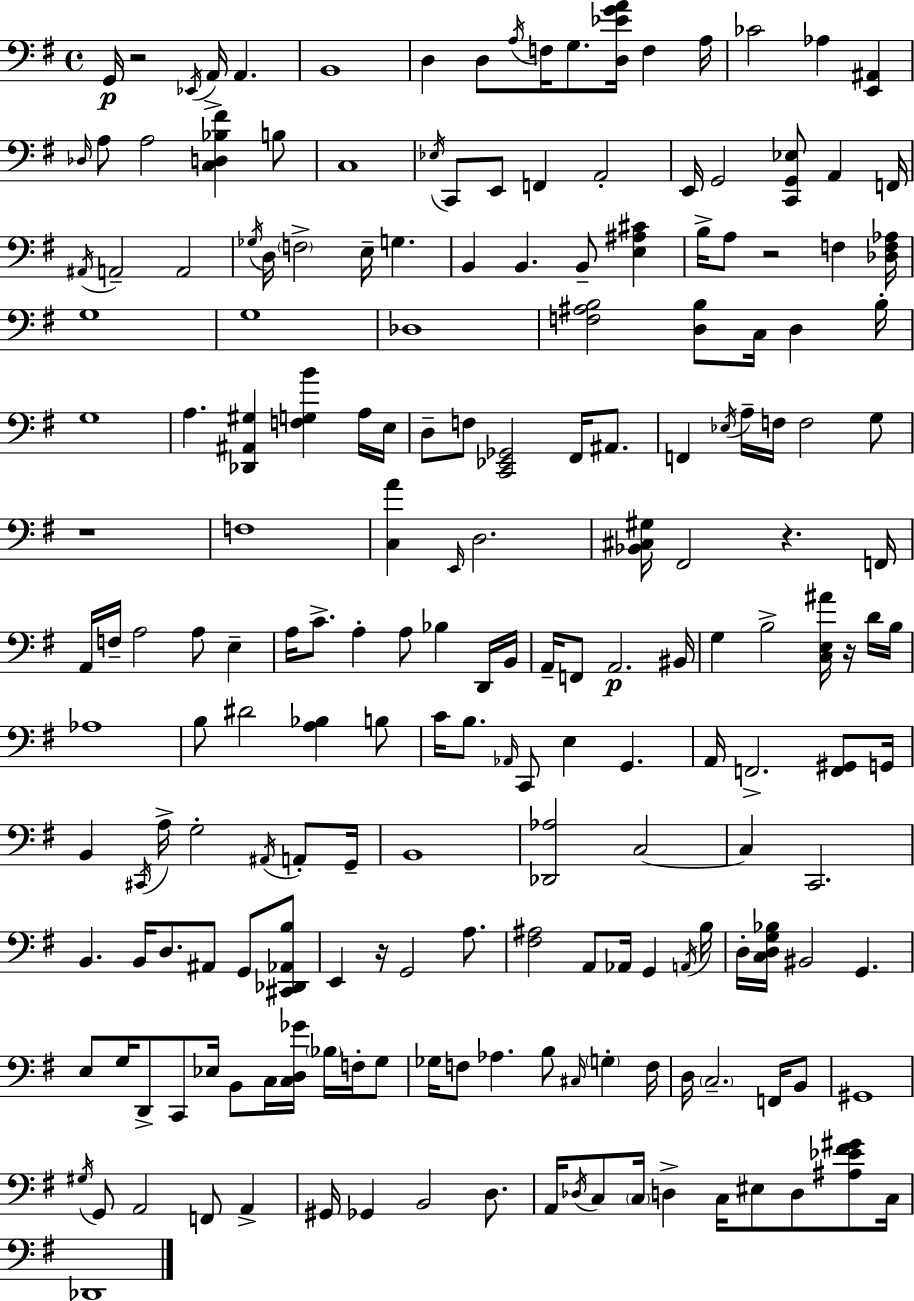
G2/s R/h {Eb2/s} A2/s A2/q. B2/w D3/q D3/e {A3/s} F3/s G3/e. [D3,Eb4,G4,A4]/s F3/q A3/s Cb4/h Ab3/q [E2,A#2]/q {Db3/s} A3/e A3/h [C3,D3,Bb3,F#4]/q B3/e C3/w {Eb3/s} C2/e E2/e F2/q A2/h E2/s G2/h [C2,G2,Eb3]/e A2/q F2/s {A#2/s} A2/h A2/h {Gb3/s} D3/s F3/h E3/s G3/q. B2/q B2/q. B2/e [E3,A#3,C#4]/q B3/s A3/e R/h F3/q [Db3,F3,Ab3]/s G3/w G3/w Db3/w [F3,A#3,B3]/h [D3,B3]/e C3/s D3/q B3/s G3/w A3/q. [Db2,A#2,G#3]/q [F3,G3,B4]/q A3/s E3/s D3/e F3/e [C2,Eb2,Gb2]/h F#2/s A#2/e. F2/q {Eb3/s} A3/s F3/s F3/h G3/e R/w F3/w [C3,A4]/q {E2/s} D3/h. [Bb2,C#3,G#3]/s F#2/h R/q. F2/s A2/s F3/s A3/h A3/e E3/q A3/s C4/e. A3/q A3/e Bb3/q D2/s B2/s A2/s F2/e A2/h. B#2/s G3/q B3/h [C3,E3,A#4]/s R/s D4/s B3/s Ab3/w B3/e D#4/h [A3,Bb3]/q B3/e C4/s B3/e. {Ab2/s} C2/e E3/q G2/q. A2/s F2/h. [F2,G#2]/e G2/s B2/q {C#2/s} A3/s G3/h {A#2/s} A2/e G2/s B2/w [Db2,Ab3]/h C3/h C3/q C2/h. B2/q. B2/s D3/e. A#2/e G2/e [C#2,Db2,Ab2,B3]/e E2/q R/s G2/h A3/e. [F#3,A#3]/h A2/e Ab2/s G2/q {A2/s} B3/s D3/s [C3,D3,G3,Bb3]/s B#2/h G2/q. E3/e G3/s D2/e C2/e Eb3/s B2/e C3/s [C3,D3,Gb4]/s Bb3/s F3/s G3/e Gb3/s F3/e Ab3/q. B3/e {C#3/s} G3/q F3/s D3/s C3/h. F2/s B2/e G#2/w {G#3/s} G2/e A2/h F2/e A2/q G#2/s Gb2/q B2/h D3/e. A2/s {Db3/s} C3/e C3/s D3/q C3/s E#3/e D3/e [A#3,Eb4,F#4,G#4]/e C3/s Db2/w